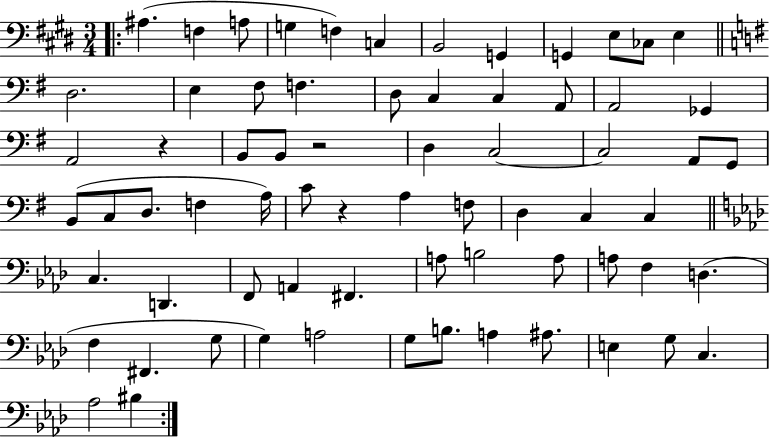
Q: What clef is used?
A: bass